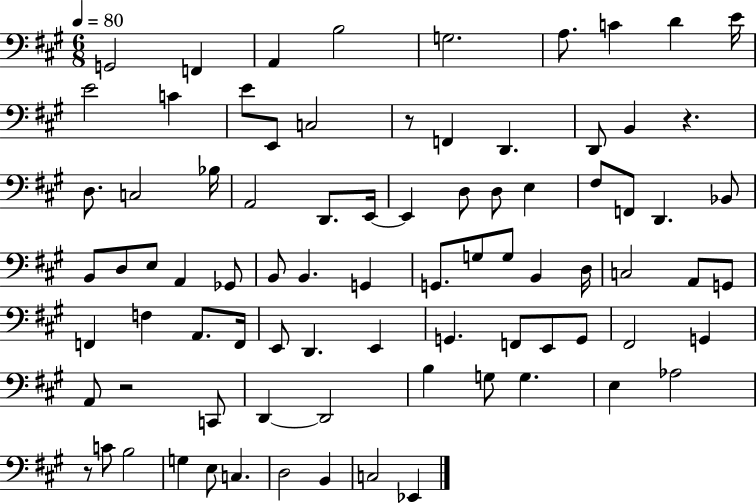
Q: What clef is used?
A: bass